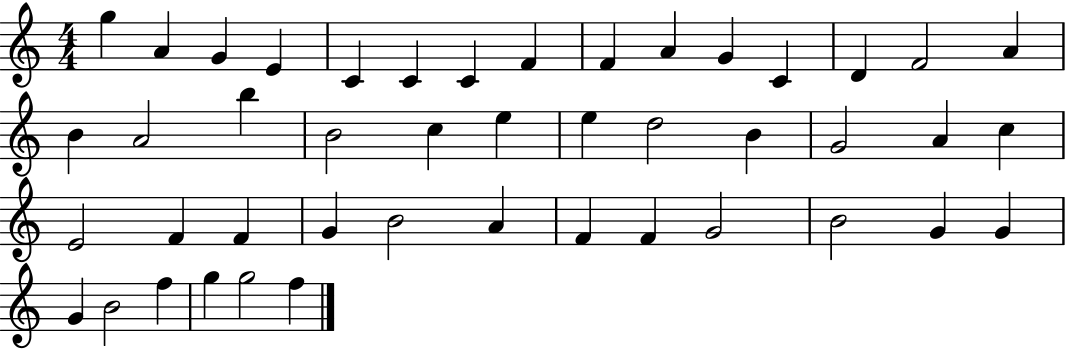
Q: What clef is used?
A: treble